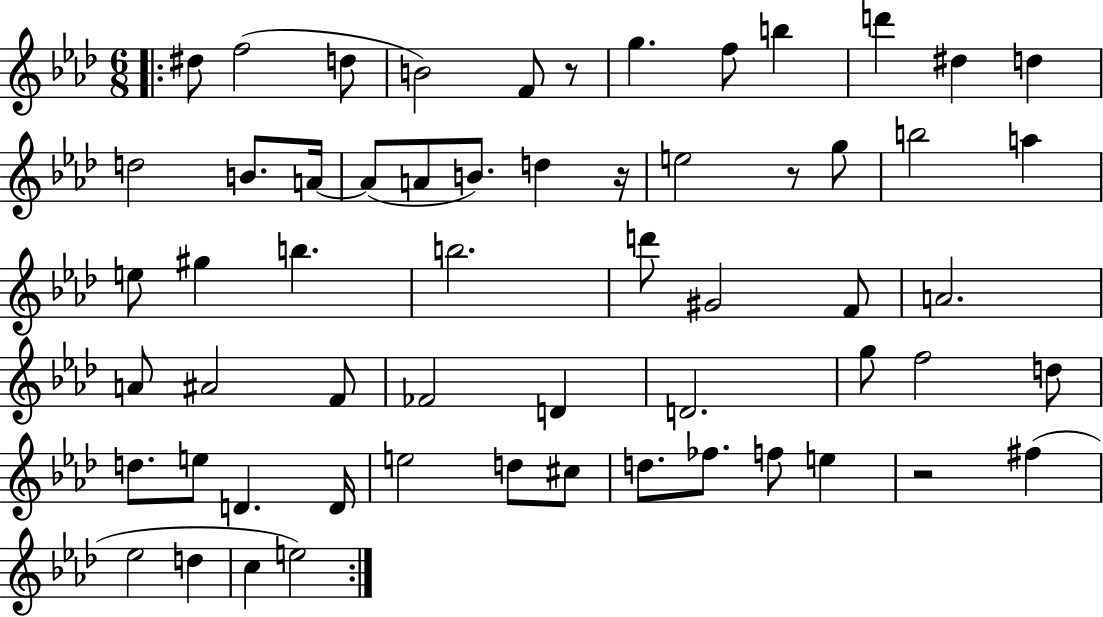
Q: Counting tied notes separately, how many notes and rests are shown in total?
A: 59